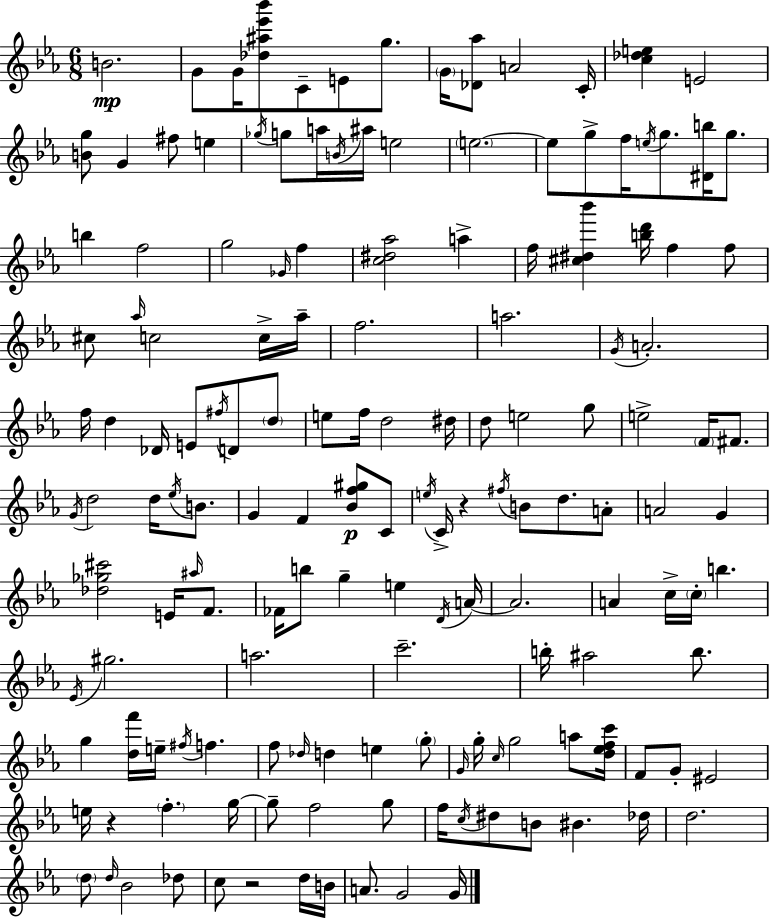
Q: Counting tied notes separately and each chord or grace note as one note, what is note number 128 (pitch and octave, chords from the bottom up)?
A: E5